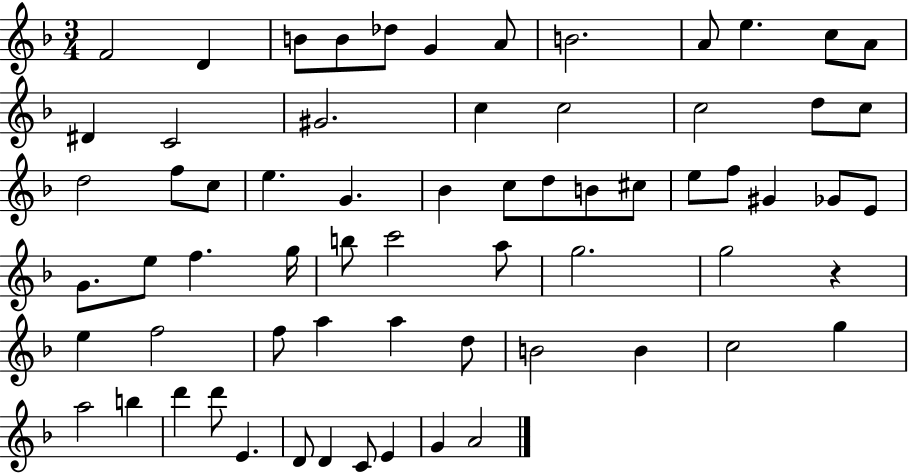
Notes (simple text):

F4/h D4/q B4/e B4/e Db5/e G4/q A4/e B4/h. A4/e E5/q. C5/e A4/e D#4/q C4/h G#4/h. C5/q C5/h C5/h D5/e C5/e D5/h F5/e C5/e E5/q. G4/q. Bb4/q C5/e D5/e B4/e C#5/e E5/e F5/e G#4/q Gb4/e E4/e G4/e. E5/e F5/q. G5/s B5/e C6/h A5/e G5/h. G5/h R/q E5/q F5/h F5/e A5/q A5/q D5/e B4/h B4/q C5/h G5/q A5/h B5/q D6/q D6/e E4/q. D4/e D4/q C4/e E4/q G4/q A4/h